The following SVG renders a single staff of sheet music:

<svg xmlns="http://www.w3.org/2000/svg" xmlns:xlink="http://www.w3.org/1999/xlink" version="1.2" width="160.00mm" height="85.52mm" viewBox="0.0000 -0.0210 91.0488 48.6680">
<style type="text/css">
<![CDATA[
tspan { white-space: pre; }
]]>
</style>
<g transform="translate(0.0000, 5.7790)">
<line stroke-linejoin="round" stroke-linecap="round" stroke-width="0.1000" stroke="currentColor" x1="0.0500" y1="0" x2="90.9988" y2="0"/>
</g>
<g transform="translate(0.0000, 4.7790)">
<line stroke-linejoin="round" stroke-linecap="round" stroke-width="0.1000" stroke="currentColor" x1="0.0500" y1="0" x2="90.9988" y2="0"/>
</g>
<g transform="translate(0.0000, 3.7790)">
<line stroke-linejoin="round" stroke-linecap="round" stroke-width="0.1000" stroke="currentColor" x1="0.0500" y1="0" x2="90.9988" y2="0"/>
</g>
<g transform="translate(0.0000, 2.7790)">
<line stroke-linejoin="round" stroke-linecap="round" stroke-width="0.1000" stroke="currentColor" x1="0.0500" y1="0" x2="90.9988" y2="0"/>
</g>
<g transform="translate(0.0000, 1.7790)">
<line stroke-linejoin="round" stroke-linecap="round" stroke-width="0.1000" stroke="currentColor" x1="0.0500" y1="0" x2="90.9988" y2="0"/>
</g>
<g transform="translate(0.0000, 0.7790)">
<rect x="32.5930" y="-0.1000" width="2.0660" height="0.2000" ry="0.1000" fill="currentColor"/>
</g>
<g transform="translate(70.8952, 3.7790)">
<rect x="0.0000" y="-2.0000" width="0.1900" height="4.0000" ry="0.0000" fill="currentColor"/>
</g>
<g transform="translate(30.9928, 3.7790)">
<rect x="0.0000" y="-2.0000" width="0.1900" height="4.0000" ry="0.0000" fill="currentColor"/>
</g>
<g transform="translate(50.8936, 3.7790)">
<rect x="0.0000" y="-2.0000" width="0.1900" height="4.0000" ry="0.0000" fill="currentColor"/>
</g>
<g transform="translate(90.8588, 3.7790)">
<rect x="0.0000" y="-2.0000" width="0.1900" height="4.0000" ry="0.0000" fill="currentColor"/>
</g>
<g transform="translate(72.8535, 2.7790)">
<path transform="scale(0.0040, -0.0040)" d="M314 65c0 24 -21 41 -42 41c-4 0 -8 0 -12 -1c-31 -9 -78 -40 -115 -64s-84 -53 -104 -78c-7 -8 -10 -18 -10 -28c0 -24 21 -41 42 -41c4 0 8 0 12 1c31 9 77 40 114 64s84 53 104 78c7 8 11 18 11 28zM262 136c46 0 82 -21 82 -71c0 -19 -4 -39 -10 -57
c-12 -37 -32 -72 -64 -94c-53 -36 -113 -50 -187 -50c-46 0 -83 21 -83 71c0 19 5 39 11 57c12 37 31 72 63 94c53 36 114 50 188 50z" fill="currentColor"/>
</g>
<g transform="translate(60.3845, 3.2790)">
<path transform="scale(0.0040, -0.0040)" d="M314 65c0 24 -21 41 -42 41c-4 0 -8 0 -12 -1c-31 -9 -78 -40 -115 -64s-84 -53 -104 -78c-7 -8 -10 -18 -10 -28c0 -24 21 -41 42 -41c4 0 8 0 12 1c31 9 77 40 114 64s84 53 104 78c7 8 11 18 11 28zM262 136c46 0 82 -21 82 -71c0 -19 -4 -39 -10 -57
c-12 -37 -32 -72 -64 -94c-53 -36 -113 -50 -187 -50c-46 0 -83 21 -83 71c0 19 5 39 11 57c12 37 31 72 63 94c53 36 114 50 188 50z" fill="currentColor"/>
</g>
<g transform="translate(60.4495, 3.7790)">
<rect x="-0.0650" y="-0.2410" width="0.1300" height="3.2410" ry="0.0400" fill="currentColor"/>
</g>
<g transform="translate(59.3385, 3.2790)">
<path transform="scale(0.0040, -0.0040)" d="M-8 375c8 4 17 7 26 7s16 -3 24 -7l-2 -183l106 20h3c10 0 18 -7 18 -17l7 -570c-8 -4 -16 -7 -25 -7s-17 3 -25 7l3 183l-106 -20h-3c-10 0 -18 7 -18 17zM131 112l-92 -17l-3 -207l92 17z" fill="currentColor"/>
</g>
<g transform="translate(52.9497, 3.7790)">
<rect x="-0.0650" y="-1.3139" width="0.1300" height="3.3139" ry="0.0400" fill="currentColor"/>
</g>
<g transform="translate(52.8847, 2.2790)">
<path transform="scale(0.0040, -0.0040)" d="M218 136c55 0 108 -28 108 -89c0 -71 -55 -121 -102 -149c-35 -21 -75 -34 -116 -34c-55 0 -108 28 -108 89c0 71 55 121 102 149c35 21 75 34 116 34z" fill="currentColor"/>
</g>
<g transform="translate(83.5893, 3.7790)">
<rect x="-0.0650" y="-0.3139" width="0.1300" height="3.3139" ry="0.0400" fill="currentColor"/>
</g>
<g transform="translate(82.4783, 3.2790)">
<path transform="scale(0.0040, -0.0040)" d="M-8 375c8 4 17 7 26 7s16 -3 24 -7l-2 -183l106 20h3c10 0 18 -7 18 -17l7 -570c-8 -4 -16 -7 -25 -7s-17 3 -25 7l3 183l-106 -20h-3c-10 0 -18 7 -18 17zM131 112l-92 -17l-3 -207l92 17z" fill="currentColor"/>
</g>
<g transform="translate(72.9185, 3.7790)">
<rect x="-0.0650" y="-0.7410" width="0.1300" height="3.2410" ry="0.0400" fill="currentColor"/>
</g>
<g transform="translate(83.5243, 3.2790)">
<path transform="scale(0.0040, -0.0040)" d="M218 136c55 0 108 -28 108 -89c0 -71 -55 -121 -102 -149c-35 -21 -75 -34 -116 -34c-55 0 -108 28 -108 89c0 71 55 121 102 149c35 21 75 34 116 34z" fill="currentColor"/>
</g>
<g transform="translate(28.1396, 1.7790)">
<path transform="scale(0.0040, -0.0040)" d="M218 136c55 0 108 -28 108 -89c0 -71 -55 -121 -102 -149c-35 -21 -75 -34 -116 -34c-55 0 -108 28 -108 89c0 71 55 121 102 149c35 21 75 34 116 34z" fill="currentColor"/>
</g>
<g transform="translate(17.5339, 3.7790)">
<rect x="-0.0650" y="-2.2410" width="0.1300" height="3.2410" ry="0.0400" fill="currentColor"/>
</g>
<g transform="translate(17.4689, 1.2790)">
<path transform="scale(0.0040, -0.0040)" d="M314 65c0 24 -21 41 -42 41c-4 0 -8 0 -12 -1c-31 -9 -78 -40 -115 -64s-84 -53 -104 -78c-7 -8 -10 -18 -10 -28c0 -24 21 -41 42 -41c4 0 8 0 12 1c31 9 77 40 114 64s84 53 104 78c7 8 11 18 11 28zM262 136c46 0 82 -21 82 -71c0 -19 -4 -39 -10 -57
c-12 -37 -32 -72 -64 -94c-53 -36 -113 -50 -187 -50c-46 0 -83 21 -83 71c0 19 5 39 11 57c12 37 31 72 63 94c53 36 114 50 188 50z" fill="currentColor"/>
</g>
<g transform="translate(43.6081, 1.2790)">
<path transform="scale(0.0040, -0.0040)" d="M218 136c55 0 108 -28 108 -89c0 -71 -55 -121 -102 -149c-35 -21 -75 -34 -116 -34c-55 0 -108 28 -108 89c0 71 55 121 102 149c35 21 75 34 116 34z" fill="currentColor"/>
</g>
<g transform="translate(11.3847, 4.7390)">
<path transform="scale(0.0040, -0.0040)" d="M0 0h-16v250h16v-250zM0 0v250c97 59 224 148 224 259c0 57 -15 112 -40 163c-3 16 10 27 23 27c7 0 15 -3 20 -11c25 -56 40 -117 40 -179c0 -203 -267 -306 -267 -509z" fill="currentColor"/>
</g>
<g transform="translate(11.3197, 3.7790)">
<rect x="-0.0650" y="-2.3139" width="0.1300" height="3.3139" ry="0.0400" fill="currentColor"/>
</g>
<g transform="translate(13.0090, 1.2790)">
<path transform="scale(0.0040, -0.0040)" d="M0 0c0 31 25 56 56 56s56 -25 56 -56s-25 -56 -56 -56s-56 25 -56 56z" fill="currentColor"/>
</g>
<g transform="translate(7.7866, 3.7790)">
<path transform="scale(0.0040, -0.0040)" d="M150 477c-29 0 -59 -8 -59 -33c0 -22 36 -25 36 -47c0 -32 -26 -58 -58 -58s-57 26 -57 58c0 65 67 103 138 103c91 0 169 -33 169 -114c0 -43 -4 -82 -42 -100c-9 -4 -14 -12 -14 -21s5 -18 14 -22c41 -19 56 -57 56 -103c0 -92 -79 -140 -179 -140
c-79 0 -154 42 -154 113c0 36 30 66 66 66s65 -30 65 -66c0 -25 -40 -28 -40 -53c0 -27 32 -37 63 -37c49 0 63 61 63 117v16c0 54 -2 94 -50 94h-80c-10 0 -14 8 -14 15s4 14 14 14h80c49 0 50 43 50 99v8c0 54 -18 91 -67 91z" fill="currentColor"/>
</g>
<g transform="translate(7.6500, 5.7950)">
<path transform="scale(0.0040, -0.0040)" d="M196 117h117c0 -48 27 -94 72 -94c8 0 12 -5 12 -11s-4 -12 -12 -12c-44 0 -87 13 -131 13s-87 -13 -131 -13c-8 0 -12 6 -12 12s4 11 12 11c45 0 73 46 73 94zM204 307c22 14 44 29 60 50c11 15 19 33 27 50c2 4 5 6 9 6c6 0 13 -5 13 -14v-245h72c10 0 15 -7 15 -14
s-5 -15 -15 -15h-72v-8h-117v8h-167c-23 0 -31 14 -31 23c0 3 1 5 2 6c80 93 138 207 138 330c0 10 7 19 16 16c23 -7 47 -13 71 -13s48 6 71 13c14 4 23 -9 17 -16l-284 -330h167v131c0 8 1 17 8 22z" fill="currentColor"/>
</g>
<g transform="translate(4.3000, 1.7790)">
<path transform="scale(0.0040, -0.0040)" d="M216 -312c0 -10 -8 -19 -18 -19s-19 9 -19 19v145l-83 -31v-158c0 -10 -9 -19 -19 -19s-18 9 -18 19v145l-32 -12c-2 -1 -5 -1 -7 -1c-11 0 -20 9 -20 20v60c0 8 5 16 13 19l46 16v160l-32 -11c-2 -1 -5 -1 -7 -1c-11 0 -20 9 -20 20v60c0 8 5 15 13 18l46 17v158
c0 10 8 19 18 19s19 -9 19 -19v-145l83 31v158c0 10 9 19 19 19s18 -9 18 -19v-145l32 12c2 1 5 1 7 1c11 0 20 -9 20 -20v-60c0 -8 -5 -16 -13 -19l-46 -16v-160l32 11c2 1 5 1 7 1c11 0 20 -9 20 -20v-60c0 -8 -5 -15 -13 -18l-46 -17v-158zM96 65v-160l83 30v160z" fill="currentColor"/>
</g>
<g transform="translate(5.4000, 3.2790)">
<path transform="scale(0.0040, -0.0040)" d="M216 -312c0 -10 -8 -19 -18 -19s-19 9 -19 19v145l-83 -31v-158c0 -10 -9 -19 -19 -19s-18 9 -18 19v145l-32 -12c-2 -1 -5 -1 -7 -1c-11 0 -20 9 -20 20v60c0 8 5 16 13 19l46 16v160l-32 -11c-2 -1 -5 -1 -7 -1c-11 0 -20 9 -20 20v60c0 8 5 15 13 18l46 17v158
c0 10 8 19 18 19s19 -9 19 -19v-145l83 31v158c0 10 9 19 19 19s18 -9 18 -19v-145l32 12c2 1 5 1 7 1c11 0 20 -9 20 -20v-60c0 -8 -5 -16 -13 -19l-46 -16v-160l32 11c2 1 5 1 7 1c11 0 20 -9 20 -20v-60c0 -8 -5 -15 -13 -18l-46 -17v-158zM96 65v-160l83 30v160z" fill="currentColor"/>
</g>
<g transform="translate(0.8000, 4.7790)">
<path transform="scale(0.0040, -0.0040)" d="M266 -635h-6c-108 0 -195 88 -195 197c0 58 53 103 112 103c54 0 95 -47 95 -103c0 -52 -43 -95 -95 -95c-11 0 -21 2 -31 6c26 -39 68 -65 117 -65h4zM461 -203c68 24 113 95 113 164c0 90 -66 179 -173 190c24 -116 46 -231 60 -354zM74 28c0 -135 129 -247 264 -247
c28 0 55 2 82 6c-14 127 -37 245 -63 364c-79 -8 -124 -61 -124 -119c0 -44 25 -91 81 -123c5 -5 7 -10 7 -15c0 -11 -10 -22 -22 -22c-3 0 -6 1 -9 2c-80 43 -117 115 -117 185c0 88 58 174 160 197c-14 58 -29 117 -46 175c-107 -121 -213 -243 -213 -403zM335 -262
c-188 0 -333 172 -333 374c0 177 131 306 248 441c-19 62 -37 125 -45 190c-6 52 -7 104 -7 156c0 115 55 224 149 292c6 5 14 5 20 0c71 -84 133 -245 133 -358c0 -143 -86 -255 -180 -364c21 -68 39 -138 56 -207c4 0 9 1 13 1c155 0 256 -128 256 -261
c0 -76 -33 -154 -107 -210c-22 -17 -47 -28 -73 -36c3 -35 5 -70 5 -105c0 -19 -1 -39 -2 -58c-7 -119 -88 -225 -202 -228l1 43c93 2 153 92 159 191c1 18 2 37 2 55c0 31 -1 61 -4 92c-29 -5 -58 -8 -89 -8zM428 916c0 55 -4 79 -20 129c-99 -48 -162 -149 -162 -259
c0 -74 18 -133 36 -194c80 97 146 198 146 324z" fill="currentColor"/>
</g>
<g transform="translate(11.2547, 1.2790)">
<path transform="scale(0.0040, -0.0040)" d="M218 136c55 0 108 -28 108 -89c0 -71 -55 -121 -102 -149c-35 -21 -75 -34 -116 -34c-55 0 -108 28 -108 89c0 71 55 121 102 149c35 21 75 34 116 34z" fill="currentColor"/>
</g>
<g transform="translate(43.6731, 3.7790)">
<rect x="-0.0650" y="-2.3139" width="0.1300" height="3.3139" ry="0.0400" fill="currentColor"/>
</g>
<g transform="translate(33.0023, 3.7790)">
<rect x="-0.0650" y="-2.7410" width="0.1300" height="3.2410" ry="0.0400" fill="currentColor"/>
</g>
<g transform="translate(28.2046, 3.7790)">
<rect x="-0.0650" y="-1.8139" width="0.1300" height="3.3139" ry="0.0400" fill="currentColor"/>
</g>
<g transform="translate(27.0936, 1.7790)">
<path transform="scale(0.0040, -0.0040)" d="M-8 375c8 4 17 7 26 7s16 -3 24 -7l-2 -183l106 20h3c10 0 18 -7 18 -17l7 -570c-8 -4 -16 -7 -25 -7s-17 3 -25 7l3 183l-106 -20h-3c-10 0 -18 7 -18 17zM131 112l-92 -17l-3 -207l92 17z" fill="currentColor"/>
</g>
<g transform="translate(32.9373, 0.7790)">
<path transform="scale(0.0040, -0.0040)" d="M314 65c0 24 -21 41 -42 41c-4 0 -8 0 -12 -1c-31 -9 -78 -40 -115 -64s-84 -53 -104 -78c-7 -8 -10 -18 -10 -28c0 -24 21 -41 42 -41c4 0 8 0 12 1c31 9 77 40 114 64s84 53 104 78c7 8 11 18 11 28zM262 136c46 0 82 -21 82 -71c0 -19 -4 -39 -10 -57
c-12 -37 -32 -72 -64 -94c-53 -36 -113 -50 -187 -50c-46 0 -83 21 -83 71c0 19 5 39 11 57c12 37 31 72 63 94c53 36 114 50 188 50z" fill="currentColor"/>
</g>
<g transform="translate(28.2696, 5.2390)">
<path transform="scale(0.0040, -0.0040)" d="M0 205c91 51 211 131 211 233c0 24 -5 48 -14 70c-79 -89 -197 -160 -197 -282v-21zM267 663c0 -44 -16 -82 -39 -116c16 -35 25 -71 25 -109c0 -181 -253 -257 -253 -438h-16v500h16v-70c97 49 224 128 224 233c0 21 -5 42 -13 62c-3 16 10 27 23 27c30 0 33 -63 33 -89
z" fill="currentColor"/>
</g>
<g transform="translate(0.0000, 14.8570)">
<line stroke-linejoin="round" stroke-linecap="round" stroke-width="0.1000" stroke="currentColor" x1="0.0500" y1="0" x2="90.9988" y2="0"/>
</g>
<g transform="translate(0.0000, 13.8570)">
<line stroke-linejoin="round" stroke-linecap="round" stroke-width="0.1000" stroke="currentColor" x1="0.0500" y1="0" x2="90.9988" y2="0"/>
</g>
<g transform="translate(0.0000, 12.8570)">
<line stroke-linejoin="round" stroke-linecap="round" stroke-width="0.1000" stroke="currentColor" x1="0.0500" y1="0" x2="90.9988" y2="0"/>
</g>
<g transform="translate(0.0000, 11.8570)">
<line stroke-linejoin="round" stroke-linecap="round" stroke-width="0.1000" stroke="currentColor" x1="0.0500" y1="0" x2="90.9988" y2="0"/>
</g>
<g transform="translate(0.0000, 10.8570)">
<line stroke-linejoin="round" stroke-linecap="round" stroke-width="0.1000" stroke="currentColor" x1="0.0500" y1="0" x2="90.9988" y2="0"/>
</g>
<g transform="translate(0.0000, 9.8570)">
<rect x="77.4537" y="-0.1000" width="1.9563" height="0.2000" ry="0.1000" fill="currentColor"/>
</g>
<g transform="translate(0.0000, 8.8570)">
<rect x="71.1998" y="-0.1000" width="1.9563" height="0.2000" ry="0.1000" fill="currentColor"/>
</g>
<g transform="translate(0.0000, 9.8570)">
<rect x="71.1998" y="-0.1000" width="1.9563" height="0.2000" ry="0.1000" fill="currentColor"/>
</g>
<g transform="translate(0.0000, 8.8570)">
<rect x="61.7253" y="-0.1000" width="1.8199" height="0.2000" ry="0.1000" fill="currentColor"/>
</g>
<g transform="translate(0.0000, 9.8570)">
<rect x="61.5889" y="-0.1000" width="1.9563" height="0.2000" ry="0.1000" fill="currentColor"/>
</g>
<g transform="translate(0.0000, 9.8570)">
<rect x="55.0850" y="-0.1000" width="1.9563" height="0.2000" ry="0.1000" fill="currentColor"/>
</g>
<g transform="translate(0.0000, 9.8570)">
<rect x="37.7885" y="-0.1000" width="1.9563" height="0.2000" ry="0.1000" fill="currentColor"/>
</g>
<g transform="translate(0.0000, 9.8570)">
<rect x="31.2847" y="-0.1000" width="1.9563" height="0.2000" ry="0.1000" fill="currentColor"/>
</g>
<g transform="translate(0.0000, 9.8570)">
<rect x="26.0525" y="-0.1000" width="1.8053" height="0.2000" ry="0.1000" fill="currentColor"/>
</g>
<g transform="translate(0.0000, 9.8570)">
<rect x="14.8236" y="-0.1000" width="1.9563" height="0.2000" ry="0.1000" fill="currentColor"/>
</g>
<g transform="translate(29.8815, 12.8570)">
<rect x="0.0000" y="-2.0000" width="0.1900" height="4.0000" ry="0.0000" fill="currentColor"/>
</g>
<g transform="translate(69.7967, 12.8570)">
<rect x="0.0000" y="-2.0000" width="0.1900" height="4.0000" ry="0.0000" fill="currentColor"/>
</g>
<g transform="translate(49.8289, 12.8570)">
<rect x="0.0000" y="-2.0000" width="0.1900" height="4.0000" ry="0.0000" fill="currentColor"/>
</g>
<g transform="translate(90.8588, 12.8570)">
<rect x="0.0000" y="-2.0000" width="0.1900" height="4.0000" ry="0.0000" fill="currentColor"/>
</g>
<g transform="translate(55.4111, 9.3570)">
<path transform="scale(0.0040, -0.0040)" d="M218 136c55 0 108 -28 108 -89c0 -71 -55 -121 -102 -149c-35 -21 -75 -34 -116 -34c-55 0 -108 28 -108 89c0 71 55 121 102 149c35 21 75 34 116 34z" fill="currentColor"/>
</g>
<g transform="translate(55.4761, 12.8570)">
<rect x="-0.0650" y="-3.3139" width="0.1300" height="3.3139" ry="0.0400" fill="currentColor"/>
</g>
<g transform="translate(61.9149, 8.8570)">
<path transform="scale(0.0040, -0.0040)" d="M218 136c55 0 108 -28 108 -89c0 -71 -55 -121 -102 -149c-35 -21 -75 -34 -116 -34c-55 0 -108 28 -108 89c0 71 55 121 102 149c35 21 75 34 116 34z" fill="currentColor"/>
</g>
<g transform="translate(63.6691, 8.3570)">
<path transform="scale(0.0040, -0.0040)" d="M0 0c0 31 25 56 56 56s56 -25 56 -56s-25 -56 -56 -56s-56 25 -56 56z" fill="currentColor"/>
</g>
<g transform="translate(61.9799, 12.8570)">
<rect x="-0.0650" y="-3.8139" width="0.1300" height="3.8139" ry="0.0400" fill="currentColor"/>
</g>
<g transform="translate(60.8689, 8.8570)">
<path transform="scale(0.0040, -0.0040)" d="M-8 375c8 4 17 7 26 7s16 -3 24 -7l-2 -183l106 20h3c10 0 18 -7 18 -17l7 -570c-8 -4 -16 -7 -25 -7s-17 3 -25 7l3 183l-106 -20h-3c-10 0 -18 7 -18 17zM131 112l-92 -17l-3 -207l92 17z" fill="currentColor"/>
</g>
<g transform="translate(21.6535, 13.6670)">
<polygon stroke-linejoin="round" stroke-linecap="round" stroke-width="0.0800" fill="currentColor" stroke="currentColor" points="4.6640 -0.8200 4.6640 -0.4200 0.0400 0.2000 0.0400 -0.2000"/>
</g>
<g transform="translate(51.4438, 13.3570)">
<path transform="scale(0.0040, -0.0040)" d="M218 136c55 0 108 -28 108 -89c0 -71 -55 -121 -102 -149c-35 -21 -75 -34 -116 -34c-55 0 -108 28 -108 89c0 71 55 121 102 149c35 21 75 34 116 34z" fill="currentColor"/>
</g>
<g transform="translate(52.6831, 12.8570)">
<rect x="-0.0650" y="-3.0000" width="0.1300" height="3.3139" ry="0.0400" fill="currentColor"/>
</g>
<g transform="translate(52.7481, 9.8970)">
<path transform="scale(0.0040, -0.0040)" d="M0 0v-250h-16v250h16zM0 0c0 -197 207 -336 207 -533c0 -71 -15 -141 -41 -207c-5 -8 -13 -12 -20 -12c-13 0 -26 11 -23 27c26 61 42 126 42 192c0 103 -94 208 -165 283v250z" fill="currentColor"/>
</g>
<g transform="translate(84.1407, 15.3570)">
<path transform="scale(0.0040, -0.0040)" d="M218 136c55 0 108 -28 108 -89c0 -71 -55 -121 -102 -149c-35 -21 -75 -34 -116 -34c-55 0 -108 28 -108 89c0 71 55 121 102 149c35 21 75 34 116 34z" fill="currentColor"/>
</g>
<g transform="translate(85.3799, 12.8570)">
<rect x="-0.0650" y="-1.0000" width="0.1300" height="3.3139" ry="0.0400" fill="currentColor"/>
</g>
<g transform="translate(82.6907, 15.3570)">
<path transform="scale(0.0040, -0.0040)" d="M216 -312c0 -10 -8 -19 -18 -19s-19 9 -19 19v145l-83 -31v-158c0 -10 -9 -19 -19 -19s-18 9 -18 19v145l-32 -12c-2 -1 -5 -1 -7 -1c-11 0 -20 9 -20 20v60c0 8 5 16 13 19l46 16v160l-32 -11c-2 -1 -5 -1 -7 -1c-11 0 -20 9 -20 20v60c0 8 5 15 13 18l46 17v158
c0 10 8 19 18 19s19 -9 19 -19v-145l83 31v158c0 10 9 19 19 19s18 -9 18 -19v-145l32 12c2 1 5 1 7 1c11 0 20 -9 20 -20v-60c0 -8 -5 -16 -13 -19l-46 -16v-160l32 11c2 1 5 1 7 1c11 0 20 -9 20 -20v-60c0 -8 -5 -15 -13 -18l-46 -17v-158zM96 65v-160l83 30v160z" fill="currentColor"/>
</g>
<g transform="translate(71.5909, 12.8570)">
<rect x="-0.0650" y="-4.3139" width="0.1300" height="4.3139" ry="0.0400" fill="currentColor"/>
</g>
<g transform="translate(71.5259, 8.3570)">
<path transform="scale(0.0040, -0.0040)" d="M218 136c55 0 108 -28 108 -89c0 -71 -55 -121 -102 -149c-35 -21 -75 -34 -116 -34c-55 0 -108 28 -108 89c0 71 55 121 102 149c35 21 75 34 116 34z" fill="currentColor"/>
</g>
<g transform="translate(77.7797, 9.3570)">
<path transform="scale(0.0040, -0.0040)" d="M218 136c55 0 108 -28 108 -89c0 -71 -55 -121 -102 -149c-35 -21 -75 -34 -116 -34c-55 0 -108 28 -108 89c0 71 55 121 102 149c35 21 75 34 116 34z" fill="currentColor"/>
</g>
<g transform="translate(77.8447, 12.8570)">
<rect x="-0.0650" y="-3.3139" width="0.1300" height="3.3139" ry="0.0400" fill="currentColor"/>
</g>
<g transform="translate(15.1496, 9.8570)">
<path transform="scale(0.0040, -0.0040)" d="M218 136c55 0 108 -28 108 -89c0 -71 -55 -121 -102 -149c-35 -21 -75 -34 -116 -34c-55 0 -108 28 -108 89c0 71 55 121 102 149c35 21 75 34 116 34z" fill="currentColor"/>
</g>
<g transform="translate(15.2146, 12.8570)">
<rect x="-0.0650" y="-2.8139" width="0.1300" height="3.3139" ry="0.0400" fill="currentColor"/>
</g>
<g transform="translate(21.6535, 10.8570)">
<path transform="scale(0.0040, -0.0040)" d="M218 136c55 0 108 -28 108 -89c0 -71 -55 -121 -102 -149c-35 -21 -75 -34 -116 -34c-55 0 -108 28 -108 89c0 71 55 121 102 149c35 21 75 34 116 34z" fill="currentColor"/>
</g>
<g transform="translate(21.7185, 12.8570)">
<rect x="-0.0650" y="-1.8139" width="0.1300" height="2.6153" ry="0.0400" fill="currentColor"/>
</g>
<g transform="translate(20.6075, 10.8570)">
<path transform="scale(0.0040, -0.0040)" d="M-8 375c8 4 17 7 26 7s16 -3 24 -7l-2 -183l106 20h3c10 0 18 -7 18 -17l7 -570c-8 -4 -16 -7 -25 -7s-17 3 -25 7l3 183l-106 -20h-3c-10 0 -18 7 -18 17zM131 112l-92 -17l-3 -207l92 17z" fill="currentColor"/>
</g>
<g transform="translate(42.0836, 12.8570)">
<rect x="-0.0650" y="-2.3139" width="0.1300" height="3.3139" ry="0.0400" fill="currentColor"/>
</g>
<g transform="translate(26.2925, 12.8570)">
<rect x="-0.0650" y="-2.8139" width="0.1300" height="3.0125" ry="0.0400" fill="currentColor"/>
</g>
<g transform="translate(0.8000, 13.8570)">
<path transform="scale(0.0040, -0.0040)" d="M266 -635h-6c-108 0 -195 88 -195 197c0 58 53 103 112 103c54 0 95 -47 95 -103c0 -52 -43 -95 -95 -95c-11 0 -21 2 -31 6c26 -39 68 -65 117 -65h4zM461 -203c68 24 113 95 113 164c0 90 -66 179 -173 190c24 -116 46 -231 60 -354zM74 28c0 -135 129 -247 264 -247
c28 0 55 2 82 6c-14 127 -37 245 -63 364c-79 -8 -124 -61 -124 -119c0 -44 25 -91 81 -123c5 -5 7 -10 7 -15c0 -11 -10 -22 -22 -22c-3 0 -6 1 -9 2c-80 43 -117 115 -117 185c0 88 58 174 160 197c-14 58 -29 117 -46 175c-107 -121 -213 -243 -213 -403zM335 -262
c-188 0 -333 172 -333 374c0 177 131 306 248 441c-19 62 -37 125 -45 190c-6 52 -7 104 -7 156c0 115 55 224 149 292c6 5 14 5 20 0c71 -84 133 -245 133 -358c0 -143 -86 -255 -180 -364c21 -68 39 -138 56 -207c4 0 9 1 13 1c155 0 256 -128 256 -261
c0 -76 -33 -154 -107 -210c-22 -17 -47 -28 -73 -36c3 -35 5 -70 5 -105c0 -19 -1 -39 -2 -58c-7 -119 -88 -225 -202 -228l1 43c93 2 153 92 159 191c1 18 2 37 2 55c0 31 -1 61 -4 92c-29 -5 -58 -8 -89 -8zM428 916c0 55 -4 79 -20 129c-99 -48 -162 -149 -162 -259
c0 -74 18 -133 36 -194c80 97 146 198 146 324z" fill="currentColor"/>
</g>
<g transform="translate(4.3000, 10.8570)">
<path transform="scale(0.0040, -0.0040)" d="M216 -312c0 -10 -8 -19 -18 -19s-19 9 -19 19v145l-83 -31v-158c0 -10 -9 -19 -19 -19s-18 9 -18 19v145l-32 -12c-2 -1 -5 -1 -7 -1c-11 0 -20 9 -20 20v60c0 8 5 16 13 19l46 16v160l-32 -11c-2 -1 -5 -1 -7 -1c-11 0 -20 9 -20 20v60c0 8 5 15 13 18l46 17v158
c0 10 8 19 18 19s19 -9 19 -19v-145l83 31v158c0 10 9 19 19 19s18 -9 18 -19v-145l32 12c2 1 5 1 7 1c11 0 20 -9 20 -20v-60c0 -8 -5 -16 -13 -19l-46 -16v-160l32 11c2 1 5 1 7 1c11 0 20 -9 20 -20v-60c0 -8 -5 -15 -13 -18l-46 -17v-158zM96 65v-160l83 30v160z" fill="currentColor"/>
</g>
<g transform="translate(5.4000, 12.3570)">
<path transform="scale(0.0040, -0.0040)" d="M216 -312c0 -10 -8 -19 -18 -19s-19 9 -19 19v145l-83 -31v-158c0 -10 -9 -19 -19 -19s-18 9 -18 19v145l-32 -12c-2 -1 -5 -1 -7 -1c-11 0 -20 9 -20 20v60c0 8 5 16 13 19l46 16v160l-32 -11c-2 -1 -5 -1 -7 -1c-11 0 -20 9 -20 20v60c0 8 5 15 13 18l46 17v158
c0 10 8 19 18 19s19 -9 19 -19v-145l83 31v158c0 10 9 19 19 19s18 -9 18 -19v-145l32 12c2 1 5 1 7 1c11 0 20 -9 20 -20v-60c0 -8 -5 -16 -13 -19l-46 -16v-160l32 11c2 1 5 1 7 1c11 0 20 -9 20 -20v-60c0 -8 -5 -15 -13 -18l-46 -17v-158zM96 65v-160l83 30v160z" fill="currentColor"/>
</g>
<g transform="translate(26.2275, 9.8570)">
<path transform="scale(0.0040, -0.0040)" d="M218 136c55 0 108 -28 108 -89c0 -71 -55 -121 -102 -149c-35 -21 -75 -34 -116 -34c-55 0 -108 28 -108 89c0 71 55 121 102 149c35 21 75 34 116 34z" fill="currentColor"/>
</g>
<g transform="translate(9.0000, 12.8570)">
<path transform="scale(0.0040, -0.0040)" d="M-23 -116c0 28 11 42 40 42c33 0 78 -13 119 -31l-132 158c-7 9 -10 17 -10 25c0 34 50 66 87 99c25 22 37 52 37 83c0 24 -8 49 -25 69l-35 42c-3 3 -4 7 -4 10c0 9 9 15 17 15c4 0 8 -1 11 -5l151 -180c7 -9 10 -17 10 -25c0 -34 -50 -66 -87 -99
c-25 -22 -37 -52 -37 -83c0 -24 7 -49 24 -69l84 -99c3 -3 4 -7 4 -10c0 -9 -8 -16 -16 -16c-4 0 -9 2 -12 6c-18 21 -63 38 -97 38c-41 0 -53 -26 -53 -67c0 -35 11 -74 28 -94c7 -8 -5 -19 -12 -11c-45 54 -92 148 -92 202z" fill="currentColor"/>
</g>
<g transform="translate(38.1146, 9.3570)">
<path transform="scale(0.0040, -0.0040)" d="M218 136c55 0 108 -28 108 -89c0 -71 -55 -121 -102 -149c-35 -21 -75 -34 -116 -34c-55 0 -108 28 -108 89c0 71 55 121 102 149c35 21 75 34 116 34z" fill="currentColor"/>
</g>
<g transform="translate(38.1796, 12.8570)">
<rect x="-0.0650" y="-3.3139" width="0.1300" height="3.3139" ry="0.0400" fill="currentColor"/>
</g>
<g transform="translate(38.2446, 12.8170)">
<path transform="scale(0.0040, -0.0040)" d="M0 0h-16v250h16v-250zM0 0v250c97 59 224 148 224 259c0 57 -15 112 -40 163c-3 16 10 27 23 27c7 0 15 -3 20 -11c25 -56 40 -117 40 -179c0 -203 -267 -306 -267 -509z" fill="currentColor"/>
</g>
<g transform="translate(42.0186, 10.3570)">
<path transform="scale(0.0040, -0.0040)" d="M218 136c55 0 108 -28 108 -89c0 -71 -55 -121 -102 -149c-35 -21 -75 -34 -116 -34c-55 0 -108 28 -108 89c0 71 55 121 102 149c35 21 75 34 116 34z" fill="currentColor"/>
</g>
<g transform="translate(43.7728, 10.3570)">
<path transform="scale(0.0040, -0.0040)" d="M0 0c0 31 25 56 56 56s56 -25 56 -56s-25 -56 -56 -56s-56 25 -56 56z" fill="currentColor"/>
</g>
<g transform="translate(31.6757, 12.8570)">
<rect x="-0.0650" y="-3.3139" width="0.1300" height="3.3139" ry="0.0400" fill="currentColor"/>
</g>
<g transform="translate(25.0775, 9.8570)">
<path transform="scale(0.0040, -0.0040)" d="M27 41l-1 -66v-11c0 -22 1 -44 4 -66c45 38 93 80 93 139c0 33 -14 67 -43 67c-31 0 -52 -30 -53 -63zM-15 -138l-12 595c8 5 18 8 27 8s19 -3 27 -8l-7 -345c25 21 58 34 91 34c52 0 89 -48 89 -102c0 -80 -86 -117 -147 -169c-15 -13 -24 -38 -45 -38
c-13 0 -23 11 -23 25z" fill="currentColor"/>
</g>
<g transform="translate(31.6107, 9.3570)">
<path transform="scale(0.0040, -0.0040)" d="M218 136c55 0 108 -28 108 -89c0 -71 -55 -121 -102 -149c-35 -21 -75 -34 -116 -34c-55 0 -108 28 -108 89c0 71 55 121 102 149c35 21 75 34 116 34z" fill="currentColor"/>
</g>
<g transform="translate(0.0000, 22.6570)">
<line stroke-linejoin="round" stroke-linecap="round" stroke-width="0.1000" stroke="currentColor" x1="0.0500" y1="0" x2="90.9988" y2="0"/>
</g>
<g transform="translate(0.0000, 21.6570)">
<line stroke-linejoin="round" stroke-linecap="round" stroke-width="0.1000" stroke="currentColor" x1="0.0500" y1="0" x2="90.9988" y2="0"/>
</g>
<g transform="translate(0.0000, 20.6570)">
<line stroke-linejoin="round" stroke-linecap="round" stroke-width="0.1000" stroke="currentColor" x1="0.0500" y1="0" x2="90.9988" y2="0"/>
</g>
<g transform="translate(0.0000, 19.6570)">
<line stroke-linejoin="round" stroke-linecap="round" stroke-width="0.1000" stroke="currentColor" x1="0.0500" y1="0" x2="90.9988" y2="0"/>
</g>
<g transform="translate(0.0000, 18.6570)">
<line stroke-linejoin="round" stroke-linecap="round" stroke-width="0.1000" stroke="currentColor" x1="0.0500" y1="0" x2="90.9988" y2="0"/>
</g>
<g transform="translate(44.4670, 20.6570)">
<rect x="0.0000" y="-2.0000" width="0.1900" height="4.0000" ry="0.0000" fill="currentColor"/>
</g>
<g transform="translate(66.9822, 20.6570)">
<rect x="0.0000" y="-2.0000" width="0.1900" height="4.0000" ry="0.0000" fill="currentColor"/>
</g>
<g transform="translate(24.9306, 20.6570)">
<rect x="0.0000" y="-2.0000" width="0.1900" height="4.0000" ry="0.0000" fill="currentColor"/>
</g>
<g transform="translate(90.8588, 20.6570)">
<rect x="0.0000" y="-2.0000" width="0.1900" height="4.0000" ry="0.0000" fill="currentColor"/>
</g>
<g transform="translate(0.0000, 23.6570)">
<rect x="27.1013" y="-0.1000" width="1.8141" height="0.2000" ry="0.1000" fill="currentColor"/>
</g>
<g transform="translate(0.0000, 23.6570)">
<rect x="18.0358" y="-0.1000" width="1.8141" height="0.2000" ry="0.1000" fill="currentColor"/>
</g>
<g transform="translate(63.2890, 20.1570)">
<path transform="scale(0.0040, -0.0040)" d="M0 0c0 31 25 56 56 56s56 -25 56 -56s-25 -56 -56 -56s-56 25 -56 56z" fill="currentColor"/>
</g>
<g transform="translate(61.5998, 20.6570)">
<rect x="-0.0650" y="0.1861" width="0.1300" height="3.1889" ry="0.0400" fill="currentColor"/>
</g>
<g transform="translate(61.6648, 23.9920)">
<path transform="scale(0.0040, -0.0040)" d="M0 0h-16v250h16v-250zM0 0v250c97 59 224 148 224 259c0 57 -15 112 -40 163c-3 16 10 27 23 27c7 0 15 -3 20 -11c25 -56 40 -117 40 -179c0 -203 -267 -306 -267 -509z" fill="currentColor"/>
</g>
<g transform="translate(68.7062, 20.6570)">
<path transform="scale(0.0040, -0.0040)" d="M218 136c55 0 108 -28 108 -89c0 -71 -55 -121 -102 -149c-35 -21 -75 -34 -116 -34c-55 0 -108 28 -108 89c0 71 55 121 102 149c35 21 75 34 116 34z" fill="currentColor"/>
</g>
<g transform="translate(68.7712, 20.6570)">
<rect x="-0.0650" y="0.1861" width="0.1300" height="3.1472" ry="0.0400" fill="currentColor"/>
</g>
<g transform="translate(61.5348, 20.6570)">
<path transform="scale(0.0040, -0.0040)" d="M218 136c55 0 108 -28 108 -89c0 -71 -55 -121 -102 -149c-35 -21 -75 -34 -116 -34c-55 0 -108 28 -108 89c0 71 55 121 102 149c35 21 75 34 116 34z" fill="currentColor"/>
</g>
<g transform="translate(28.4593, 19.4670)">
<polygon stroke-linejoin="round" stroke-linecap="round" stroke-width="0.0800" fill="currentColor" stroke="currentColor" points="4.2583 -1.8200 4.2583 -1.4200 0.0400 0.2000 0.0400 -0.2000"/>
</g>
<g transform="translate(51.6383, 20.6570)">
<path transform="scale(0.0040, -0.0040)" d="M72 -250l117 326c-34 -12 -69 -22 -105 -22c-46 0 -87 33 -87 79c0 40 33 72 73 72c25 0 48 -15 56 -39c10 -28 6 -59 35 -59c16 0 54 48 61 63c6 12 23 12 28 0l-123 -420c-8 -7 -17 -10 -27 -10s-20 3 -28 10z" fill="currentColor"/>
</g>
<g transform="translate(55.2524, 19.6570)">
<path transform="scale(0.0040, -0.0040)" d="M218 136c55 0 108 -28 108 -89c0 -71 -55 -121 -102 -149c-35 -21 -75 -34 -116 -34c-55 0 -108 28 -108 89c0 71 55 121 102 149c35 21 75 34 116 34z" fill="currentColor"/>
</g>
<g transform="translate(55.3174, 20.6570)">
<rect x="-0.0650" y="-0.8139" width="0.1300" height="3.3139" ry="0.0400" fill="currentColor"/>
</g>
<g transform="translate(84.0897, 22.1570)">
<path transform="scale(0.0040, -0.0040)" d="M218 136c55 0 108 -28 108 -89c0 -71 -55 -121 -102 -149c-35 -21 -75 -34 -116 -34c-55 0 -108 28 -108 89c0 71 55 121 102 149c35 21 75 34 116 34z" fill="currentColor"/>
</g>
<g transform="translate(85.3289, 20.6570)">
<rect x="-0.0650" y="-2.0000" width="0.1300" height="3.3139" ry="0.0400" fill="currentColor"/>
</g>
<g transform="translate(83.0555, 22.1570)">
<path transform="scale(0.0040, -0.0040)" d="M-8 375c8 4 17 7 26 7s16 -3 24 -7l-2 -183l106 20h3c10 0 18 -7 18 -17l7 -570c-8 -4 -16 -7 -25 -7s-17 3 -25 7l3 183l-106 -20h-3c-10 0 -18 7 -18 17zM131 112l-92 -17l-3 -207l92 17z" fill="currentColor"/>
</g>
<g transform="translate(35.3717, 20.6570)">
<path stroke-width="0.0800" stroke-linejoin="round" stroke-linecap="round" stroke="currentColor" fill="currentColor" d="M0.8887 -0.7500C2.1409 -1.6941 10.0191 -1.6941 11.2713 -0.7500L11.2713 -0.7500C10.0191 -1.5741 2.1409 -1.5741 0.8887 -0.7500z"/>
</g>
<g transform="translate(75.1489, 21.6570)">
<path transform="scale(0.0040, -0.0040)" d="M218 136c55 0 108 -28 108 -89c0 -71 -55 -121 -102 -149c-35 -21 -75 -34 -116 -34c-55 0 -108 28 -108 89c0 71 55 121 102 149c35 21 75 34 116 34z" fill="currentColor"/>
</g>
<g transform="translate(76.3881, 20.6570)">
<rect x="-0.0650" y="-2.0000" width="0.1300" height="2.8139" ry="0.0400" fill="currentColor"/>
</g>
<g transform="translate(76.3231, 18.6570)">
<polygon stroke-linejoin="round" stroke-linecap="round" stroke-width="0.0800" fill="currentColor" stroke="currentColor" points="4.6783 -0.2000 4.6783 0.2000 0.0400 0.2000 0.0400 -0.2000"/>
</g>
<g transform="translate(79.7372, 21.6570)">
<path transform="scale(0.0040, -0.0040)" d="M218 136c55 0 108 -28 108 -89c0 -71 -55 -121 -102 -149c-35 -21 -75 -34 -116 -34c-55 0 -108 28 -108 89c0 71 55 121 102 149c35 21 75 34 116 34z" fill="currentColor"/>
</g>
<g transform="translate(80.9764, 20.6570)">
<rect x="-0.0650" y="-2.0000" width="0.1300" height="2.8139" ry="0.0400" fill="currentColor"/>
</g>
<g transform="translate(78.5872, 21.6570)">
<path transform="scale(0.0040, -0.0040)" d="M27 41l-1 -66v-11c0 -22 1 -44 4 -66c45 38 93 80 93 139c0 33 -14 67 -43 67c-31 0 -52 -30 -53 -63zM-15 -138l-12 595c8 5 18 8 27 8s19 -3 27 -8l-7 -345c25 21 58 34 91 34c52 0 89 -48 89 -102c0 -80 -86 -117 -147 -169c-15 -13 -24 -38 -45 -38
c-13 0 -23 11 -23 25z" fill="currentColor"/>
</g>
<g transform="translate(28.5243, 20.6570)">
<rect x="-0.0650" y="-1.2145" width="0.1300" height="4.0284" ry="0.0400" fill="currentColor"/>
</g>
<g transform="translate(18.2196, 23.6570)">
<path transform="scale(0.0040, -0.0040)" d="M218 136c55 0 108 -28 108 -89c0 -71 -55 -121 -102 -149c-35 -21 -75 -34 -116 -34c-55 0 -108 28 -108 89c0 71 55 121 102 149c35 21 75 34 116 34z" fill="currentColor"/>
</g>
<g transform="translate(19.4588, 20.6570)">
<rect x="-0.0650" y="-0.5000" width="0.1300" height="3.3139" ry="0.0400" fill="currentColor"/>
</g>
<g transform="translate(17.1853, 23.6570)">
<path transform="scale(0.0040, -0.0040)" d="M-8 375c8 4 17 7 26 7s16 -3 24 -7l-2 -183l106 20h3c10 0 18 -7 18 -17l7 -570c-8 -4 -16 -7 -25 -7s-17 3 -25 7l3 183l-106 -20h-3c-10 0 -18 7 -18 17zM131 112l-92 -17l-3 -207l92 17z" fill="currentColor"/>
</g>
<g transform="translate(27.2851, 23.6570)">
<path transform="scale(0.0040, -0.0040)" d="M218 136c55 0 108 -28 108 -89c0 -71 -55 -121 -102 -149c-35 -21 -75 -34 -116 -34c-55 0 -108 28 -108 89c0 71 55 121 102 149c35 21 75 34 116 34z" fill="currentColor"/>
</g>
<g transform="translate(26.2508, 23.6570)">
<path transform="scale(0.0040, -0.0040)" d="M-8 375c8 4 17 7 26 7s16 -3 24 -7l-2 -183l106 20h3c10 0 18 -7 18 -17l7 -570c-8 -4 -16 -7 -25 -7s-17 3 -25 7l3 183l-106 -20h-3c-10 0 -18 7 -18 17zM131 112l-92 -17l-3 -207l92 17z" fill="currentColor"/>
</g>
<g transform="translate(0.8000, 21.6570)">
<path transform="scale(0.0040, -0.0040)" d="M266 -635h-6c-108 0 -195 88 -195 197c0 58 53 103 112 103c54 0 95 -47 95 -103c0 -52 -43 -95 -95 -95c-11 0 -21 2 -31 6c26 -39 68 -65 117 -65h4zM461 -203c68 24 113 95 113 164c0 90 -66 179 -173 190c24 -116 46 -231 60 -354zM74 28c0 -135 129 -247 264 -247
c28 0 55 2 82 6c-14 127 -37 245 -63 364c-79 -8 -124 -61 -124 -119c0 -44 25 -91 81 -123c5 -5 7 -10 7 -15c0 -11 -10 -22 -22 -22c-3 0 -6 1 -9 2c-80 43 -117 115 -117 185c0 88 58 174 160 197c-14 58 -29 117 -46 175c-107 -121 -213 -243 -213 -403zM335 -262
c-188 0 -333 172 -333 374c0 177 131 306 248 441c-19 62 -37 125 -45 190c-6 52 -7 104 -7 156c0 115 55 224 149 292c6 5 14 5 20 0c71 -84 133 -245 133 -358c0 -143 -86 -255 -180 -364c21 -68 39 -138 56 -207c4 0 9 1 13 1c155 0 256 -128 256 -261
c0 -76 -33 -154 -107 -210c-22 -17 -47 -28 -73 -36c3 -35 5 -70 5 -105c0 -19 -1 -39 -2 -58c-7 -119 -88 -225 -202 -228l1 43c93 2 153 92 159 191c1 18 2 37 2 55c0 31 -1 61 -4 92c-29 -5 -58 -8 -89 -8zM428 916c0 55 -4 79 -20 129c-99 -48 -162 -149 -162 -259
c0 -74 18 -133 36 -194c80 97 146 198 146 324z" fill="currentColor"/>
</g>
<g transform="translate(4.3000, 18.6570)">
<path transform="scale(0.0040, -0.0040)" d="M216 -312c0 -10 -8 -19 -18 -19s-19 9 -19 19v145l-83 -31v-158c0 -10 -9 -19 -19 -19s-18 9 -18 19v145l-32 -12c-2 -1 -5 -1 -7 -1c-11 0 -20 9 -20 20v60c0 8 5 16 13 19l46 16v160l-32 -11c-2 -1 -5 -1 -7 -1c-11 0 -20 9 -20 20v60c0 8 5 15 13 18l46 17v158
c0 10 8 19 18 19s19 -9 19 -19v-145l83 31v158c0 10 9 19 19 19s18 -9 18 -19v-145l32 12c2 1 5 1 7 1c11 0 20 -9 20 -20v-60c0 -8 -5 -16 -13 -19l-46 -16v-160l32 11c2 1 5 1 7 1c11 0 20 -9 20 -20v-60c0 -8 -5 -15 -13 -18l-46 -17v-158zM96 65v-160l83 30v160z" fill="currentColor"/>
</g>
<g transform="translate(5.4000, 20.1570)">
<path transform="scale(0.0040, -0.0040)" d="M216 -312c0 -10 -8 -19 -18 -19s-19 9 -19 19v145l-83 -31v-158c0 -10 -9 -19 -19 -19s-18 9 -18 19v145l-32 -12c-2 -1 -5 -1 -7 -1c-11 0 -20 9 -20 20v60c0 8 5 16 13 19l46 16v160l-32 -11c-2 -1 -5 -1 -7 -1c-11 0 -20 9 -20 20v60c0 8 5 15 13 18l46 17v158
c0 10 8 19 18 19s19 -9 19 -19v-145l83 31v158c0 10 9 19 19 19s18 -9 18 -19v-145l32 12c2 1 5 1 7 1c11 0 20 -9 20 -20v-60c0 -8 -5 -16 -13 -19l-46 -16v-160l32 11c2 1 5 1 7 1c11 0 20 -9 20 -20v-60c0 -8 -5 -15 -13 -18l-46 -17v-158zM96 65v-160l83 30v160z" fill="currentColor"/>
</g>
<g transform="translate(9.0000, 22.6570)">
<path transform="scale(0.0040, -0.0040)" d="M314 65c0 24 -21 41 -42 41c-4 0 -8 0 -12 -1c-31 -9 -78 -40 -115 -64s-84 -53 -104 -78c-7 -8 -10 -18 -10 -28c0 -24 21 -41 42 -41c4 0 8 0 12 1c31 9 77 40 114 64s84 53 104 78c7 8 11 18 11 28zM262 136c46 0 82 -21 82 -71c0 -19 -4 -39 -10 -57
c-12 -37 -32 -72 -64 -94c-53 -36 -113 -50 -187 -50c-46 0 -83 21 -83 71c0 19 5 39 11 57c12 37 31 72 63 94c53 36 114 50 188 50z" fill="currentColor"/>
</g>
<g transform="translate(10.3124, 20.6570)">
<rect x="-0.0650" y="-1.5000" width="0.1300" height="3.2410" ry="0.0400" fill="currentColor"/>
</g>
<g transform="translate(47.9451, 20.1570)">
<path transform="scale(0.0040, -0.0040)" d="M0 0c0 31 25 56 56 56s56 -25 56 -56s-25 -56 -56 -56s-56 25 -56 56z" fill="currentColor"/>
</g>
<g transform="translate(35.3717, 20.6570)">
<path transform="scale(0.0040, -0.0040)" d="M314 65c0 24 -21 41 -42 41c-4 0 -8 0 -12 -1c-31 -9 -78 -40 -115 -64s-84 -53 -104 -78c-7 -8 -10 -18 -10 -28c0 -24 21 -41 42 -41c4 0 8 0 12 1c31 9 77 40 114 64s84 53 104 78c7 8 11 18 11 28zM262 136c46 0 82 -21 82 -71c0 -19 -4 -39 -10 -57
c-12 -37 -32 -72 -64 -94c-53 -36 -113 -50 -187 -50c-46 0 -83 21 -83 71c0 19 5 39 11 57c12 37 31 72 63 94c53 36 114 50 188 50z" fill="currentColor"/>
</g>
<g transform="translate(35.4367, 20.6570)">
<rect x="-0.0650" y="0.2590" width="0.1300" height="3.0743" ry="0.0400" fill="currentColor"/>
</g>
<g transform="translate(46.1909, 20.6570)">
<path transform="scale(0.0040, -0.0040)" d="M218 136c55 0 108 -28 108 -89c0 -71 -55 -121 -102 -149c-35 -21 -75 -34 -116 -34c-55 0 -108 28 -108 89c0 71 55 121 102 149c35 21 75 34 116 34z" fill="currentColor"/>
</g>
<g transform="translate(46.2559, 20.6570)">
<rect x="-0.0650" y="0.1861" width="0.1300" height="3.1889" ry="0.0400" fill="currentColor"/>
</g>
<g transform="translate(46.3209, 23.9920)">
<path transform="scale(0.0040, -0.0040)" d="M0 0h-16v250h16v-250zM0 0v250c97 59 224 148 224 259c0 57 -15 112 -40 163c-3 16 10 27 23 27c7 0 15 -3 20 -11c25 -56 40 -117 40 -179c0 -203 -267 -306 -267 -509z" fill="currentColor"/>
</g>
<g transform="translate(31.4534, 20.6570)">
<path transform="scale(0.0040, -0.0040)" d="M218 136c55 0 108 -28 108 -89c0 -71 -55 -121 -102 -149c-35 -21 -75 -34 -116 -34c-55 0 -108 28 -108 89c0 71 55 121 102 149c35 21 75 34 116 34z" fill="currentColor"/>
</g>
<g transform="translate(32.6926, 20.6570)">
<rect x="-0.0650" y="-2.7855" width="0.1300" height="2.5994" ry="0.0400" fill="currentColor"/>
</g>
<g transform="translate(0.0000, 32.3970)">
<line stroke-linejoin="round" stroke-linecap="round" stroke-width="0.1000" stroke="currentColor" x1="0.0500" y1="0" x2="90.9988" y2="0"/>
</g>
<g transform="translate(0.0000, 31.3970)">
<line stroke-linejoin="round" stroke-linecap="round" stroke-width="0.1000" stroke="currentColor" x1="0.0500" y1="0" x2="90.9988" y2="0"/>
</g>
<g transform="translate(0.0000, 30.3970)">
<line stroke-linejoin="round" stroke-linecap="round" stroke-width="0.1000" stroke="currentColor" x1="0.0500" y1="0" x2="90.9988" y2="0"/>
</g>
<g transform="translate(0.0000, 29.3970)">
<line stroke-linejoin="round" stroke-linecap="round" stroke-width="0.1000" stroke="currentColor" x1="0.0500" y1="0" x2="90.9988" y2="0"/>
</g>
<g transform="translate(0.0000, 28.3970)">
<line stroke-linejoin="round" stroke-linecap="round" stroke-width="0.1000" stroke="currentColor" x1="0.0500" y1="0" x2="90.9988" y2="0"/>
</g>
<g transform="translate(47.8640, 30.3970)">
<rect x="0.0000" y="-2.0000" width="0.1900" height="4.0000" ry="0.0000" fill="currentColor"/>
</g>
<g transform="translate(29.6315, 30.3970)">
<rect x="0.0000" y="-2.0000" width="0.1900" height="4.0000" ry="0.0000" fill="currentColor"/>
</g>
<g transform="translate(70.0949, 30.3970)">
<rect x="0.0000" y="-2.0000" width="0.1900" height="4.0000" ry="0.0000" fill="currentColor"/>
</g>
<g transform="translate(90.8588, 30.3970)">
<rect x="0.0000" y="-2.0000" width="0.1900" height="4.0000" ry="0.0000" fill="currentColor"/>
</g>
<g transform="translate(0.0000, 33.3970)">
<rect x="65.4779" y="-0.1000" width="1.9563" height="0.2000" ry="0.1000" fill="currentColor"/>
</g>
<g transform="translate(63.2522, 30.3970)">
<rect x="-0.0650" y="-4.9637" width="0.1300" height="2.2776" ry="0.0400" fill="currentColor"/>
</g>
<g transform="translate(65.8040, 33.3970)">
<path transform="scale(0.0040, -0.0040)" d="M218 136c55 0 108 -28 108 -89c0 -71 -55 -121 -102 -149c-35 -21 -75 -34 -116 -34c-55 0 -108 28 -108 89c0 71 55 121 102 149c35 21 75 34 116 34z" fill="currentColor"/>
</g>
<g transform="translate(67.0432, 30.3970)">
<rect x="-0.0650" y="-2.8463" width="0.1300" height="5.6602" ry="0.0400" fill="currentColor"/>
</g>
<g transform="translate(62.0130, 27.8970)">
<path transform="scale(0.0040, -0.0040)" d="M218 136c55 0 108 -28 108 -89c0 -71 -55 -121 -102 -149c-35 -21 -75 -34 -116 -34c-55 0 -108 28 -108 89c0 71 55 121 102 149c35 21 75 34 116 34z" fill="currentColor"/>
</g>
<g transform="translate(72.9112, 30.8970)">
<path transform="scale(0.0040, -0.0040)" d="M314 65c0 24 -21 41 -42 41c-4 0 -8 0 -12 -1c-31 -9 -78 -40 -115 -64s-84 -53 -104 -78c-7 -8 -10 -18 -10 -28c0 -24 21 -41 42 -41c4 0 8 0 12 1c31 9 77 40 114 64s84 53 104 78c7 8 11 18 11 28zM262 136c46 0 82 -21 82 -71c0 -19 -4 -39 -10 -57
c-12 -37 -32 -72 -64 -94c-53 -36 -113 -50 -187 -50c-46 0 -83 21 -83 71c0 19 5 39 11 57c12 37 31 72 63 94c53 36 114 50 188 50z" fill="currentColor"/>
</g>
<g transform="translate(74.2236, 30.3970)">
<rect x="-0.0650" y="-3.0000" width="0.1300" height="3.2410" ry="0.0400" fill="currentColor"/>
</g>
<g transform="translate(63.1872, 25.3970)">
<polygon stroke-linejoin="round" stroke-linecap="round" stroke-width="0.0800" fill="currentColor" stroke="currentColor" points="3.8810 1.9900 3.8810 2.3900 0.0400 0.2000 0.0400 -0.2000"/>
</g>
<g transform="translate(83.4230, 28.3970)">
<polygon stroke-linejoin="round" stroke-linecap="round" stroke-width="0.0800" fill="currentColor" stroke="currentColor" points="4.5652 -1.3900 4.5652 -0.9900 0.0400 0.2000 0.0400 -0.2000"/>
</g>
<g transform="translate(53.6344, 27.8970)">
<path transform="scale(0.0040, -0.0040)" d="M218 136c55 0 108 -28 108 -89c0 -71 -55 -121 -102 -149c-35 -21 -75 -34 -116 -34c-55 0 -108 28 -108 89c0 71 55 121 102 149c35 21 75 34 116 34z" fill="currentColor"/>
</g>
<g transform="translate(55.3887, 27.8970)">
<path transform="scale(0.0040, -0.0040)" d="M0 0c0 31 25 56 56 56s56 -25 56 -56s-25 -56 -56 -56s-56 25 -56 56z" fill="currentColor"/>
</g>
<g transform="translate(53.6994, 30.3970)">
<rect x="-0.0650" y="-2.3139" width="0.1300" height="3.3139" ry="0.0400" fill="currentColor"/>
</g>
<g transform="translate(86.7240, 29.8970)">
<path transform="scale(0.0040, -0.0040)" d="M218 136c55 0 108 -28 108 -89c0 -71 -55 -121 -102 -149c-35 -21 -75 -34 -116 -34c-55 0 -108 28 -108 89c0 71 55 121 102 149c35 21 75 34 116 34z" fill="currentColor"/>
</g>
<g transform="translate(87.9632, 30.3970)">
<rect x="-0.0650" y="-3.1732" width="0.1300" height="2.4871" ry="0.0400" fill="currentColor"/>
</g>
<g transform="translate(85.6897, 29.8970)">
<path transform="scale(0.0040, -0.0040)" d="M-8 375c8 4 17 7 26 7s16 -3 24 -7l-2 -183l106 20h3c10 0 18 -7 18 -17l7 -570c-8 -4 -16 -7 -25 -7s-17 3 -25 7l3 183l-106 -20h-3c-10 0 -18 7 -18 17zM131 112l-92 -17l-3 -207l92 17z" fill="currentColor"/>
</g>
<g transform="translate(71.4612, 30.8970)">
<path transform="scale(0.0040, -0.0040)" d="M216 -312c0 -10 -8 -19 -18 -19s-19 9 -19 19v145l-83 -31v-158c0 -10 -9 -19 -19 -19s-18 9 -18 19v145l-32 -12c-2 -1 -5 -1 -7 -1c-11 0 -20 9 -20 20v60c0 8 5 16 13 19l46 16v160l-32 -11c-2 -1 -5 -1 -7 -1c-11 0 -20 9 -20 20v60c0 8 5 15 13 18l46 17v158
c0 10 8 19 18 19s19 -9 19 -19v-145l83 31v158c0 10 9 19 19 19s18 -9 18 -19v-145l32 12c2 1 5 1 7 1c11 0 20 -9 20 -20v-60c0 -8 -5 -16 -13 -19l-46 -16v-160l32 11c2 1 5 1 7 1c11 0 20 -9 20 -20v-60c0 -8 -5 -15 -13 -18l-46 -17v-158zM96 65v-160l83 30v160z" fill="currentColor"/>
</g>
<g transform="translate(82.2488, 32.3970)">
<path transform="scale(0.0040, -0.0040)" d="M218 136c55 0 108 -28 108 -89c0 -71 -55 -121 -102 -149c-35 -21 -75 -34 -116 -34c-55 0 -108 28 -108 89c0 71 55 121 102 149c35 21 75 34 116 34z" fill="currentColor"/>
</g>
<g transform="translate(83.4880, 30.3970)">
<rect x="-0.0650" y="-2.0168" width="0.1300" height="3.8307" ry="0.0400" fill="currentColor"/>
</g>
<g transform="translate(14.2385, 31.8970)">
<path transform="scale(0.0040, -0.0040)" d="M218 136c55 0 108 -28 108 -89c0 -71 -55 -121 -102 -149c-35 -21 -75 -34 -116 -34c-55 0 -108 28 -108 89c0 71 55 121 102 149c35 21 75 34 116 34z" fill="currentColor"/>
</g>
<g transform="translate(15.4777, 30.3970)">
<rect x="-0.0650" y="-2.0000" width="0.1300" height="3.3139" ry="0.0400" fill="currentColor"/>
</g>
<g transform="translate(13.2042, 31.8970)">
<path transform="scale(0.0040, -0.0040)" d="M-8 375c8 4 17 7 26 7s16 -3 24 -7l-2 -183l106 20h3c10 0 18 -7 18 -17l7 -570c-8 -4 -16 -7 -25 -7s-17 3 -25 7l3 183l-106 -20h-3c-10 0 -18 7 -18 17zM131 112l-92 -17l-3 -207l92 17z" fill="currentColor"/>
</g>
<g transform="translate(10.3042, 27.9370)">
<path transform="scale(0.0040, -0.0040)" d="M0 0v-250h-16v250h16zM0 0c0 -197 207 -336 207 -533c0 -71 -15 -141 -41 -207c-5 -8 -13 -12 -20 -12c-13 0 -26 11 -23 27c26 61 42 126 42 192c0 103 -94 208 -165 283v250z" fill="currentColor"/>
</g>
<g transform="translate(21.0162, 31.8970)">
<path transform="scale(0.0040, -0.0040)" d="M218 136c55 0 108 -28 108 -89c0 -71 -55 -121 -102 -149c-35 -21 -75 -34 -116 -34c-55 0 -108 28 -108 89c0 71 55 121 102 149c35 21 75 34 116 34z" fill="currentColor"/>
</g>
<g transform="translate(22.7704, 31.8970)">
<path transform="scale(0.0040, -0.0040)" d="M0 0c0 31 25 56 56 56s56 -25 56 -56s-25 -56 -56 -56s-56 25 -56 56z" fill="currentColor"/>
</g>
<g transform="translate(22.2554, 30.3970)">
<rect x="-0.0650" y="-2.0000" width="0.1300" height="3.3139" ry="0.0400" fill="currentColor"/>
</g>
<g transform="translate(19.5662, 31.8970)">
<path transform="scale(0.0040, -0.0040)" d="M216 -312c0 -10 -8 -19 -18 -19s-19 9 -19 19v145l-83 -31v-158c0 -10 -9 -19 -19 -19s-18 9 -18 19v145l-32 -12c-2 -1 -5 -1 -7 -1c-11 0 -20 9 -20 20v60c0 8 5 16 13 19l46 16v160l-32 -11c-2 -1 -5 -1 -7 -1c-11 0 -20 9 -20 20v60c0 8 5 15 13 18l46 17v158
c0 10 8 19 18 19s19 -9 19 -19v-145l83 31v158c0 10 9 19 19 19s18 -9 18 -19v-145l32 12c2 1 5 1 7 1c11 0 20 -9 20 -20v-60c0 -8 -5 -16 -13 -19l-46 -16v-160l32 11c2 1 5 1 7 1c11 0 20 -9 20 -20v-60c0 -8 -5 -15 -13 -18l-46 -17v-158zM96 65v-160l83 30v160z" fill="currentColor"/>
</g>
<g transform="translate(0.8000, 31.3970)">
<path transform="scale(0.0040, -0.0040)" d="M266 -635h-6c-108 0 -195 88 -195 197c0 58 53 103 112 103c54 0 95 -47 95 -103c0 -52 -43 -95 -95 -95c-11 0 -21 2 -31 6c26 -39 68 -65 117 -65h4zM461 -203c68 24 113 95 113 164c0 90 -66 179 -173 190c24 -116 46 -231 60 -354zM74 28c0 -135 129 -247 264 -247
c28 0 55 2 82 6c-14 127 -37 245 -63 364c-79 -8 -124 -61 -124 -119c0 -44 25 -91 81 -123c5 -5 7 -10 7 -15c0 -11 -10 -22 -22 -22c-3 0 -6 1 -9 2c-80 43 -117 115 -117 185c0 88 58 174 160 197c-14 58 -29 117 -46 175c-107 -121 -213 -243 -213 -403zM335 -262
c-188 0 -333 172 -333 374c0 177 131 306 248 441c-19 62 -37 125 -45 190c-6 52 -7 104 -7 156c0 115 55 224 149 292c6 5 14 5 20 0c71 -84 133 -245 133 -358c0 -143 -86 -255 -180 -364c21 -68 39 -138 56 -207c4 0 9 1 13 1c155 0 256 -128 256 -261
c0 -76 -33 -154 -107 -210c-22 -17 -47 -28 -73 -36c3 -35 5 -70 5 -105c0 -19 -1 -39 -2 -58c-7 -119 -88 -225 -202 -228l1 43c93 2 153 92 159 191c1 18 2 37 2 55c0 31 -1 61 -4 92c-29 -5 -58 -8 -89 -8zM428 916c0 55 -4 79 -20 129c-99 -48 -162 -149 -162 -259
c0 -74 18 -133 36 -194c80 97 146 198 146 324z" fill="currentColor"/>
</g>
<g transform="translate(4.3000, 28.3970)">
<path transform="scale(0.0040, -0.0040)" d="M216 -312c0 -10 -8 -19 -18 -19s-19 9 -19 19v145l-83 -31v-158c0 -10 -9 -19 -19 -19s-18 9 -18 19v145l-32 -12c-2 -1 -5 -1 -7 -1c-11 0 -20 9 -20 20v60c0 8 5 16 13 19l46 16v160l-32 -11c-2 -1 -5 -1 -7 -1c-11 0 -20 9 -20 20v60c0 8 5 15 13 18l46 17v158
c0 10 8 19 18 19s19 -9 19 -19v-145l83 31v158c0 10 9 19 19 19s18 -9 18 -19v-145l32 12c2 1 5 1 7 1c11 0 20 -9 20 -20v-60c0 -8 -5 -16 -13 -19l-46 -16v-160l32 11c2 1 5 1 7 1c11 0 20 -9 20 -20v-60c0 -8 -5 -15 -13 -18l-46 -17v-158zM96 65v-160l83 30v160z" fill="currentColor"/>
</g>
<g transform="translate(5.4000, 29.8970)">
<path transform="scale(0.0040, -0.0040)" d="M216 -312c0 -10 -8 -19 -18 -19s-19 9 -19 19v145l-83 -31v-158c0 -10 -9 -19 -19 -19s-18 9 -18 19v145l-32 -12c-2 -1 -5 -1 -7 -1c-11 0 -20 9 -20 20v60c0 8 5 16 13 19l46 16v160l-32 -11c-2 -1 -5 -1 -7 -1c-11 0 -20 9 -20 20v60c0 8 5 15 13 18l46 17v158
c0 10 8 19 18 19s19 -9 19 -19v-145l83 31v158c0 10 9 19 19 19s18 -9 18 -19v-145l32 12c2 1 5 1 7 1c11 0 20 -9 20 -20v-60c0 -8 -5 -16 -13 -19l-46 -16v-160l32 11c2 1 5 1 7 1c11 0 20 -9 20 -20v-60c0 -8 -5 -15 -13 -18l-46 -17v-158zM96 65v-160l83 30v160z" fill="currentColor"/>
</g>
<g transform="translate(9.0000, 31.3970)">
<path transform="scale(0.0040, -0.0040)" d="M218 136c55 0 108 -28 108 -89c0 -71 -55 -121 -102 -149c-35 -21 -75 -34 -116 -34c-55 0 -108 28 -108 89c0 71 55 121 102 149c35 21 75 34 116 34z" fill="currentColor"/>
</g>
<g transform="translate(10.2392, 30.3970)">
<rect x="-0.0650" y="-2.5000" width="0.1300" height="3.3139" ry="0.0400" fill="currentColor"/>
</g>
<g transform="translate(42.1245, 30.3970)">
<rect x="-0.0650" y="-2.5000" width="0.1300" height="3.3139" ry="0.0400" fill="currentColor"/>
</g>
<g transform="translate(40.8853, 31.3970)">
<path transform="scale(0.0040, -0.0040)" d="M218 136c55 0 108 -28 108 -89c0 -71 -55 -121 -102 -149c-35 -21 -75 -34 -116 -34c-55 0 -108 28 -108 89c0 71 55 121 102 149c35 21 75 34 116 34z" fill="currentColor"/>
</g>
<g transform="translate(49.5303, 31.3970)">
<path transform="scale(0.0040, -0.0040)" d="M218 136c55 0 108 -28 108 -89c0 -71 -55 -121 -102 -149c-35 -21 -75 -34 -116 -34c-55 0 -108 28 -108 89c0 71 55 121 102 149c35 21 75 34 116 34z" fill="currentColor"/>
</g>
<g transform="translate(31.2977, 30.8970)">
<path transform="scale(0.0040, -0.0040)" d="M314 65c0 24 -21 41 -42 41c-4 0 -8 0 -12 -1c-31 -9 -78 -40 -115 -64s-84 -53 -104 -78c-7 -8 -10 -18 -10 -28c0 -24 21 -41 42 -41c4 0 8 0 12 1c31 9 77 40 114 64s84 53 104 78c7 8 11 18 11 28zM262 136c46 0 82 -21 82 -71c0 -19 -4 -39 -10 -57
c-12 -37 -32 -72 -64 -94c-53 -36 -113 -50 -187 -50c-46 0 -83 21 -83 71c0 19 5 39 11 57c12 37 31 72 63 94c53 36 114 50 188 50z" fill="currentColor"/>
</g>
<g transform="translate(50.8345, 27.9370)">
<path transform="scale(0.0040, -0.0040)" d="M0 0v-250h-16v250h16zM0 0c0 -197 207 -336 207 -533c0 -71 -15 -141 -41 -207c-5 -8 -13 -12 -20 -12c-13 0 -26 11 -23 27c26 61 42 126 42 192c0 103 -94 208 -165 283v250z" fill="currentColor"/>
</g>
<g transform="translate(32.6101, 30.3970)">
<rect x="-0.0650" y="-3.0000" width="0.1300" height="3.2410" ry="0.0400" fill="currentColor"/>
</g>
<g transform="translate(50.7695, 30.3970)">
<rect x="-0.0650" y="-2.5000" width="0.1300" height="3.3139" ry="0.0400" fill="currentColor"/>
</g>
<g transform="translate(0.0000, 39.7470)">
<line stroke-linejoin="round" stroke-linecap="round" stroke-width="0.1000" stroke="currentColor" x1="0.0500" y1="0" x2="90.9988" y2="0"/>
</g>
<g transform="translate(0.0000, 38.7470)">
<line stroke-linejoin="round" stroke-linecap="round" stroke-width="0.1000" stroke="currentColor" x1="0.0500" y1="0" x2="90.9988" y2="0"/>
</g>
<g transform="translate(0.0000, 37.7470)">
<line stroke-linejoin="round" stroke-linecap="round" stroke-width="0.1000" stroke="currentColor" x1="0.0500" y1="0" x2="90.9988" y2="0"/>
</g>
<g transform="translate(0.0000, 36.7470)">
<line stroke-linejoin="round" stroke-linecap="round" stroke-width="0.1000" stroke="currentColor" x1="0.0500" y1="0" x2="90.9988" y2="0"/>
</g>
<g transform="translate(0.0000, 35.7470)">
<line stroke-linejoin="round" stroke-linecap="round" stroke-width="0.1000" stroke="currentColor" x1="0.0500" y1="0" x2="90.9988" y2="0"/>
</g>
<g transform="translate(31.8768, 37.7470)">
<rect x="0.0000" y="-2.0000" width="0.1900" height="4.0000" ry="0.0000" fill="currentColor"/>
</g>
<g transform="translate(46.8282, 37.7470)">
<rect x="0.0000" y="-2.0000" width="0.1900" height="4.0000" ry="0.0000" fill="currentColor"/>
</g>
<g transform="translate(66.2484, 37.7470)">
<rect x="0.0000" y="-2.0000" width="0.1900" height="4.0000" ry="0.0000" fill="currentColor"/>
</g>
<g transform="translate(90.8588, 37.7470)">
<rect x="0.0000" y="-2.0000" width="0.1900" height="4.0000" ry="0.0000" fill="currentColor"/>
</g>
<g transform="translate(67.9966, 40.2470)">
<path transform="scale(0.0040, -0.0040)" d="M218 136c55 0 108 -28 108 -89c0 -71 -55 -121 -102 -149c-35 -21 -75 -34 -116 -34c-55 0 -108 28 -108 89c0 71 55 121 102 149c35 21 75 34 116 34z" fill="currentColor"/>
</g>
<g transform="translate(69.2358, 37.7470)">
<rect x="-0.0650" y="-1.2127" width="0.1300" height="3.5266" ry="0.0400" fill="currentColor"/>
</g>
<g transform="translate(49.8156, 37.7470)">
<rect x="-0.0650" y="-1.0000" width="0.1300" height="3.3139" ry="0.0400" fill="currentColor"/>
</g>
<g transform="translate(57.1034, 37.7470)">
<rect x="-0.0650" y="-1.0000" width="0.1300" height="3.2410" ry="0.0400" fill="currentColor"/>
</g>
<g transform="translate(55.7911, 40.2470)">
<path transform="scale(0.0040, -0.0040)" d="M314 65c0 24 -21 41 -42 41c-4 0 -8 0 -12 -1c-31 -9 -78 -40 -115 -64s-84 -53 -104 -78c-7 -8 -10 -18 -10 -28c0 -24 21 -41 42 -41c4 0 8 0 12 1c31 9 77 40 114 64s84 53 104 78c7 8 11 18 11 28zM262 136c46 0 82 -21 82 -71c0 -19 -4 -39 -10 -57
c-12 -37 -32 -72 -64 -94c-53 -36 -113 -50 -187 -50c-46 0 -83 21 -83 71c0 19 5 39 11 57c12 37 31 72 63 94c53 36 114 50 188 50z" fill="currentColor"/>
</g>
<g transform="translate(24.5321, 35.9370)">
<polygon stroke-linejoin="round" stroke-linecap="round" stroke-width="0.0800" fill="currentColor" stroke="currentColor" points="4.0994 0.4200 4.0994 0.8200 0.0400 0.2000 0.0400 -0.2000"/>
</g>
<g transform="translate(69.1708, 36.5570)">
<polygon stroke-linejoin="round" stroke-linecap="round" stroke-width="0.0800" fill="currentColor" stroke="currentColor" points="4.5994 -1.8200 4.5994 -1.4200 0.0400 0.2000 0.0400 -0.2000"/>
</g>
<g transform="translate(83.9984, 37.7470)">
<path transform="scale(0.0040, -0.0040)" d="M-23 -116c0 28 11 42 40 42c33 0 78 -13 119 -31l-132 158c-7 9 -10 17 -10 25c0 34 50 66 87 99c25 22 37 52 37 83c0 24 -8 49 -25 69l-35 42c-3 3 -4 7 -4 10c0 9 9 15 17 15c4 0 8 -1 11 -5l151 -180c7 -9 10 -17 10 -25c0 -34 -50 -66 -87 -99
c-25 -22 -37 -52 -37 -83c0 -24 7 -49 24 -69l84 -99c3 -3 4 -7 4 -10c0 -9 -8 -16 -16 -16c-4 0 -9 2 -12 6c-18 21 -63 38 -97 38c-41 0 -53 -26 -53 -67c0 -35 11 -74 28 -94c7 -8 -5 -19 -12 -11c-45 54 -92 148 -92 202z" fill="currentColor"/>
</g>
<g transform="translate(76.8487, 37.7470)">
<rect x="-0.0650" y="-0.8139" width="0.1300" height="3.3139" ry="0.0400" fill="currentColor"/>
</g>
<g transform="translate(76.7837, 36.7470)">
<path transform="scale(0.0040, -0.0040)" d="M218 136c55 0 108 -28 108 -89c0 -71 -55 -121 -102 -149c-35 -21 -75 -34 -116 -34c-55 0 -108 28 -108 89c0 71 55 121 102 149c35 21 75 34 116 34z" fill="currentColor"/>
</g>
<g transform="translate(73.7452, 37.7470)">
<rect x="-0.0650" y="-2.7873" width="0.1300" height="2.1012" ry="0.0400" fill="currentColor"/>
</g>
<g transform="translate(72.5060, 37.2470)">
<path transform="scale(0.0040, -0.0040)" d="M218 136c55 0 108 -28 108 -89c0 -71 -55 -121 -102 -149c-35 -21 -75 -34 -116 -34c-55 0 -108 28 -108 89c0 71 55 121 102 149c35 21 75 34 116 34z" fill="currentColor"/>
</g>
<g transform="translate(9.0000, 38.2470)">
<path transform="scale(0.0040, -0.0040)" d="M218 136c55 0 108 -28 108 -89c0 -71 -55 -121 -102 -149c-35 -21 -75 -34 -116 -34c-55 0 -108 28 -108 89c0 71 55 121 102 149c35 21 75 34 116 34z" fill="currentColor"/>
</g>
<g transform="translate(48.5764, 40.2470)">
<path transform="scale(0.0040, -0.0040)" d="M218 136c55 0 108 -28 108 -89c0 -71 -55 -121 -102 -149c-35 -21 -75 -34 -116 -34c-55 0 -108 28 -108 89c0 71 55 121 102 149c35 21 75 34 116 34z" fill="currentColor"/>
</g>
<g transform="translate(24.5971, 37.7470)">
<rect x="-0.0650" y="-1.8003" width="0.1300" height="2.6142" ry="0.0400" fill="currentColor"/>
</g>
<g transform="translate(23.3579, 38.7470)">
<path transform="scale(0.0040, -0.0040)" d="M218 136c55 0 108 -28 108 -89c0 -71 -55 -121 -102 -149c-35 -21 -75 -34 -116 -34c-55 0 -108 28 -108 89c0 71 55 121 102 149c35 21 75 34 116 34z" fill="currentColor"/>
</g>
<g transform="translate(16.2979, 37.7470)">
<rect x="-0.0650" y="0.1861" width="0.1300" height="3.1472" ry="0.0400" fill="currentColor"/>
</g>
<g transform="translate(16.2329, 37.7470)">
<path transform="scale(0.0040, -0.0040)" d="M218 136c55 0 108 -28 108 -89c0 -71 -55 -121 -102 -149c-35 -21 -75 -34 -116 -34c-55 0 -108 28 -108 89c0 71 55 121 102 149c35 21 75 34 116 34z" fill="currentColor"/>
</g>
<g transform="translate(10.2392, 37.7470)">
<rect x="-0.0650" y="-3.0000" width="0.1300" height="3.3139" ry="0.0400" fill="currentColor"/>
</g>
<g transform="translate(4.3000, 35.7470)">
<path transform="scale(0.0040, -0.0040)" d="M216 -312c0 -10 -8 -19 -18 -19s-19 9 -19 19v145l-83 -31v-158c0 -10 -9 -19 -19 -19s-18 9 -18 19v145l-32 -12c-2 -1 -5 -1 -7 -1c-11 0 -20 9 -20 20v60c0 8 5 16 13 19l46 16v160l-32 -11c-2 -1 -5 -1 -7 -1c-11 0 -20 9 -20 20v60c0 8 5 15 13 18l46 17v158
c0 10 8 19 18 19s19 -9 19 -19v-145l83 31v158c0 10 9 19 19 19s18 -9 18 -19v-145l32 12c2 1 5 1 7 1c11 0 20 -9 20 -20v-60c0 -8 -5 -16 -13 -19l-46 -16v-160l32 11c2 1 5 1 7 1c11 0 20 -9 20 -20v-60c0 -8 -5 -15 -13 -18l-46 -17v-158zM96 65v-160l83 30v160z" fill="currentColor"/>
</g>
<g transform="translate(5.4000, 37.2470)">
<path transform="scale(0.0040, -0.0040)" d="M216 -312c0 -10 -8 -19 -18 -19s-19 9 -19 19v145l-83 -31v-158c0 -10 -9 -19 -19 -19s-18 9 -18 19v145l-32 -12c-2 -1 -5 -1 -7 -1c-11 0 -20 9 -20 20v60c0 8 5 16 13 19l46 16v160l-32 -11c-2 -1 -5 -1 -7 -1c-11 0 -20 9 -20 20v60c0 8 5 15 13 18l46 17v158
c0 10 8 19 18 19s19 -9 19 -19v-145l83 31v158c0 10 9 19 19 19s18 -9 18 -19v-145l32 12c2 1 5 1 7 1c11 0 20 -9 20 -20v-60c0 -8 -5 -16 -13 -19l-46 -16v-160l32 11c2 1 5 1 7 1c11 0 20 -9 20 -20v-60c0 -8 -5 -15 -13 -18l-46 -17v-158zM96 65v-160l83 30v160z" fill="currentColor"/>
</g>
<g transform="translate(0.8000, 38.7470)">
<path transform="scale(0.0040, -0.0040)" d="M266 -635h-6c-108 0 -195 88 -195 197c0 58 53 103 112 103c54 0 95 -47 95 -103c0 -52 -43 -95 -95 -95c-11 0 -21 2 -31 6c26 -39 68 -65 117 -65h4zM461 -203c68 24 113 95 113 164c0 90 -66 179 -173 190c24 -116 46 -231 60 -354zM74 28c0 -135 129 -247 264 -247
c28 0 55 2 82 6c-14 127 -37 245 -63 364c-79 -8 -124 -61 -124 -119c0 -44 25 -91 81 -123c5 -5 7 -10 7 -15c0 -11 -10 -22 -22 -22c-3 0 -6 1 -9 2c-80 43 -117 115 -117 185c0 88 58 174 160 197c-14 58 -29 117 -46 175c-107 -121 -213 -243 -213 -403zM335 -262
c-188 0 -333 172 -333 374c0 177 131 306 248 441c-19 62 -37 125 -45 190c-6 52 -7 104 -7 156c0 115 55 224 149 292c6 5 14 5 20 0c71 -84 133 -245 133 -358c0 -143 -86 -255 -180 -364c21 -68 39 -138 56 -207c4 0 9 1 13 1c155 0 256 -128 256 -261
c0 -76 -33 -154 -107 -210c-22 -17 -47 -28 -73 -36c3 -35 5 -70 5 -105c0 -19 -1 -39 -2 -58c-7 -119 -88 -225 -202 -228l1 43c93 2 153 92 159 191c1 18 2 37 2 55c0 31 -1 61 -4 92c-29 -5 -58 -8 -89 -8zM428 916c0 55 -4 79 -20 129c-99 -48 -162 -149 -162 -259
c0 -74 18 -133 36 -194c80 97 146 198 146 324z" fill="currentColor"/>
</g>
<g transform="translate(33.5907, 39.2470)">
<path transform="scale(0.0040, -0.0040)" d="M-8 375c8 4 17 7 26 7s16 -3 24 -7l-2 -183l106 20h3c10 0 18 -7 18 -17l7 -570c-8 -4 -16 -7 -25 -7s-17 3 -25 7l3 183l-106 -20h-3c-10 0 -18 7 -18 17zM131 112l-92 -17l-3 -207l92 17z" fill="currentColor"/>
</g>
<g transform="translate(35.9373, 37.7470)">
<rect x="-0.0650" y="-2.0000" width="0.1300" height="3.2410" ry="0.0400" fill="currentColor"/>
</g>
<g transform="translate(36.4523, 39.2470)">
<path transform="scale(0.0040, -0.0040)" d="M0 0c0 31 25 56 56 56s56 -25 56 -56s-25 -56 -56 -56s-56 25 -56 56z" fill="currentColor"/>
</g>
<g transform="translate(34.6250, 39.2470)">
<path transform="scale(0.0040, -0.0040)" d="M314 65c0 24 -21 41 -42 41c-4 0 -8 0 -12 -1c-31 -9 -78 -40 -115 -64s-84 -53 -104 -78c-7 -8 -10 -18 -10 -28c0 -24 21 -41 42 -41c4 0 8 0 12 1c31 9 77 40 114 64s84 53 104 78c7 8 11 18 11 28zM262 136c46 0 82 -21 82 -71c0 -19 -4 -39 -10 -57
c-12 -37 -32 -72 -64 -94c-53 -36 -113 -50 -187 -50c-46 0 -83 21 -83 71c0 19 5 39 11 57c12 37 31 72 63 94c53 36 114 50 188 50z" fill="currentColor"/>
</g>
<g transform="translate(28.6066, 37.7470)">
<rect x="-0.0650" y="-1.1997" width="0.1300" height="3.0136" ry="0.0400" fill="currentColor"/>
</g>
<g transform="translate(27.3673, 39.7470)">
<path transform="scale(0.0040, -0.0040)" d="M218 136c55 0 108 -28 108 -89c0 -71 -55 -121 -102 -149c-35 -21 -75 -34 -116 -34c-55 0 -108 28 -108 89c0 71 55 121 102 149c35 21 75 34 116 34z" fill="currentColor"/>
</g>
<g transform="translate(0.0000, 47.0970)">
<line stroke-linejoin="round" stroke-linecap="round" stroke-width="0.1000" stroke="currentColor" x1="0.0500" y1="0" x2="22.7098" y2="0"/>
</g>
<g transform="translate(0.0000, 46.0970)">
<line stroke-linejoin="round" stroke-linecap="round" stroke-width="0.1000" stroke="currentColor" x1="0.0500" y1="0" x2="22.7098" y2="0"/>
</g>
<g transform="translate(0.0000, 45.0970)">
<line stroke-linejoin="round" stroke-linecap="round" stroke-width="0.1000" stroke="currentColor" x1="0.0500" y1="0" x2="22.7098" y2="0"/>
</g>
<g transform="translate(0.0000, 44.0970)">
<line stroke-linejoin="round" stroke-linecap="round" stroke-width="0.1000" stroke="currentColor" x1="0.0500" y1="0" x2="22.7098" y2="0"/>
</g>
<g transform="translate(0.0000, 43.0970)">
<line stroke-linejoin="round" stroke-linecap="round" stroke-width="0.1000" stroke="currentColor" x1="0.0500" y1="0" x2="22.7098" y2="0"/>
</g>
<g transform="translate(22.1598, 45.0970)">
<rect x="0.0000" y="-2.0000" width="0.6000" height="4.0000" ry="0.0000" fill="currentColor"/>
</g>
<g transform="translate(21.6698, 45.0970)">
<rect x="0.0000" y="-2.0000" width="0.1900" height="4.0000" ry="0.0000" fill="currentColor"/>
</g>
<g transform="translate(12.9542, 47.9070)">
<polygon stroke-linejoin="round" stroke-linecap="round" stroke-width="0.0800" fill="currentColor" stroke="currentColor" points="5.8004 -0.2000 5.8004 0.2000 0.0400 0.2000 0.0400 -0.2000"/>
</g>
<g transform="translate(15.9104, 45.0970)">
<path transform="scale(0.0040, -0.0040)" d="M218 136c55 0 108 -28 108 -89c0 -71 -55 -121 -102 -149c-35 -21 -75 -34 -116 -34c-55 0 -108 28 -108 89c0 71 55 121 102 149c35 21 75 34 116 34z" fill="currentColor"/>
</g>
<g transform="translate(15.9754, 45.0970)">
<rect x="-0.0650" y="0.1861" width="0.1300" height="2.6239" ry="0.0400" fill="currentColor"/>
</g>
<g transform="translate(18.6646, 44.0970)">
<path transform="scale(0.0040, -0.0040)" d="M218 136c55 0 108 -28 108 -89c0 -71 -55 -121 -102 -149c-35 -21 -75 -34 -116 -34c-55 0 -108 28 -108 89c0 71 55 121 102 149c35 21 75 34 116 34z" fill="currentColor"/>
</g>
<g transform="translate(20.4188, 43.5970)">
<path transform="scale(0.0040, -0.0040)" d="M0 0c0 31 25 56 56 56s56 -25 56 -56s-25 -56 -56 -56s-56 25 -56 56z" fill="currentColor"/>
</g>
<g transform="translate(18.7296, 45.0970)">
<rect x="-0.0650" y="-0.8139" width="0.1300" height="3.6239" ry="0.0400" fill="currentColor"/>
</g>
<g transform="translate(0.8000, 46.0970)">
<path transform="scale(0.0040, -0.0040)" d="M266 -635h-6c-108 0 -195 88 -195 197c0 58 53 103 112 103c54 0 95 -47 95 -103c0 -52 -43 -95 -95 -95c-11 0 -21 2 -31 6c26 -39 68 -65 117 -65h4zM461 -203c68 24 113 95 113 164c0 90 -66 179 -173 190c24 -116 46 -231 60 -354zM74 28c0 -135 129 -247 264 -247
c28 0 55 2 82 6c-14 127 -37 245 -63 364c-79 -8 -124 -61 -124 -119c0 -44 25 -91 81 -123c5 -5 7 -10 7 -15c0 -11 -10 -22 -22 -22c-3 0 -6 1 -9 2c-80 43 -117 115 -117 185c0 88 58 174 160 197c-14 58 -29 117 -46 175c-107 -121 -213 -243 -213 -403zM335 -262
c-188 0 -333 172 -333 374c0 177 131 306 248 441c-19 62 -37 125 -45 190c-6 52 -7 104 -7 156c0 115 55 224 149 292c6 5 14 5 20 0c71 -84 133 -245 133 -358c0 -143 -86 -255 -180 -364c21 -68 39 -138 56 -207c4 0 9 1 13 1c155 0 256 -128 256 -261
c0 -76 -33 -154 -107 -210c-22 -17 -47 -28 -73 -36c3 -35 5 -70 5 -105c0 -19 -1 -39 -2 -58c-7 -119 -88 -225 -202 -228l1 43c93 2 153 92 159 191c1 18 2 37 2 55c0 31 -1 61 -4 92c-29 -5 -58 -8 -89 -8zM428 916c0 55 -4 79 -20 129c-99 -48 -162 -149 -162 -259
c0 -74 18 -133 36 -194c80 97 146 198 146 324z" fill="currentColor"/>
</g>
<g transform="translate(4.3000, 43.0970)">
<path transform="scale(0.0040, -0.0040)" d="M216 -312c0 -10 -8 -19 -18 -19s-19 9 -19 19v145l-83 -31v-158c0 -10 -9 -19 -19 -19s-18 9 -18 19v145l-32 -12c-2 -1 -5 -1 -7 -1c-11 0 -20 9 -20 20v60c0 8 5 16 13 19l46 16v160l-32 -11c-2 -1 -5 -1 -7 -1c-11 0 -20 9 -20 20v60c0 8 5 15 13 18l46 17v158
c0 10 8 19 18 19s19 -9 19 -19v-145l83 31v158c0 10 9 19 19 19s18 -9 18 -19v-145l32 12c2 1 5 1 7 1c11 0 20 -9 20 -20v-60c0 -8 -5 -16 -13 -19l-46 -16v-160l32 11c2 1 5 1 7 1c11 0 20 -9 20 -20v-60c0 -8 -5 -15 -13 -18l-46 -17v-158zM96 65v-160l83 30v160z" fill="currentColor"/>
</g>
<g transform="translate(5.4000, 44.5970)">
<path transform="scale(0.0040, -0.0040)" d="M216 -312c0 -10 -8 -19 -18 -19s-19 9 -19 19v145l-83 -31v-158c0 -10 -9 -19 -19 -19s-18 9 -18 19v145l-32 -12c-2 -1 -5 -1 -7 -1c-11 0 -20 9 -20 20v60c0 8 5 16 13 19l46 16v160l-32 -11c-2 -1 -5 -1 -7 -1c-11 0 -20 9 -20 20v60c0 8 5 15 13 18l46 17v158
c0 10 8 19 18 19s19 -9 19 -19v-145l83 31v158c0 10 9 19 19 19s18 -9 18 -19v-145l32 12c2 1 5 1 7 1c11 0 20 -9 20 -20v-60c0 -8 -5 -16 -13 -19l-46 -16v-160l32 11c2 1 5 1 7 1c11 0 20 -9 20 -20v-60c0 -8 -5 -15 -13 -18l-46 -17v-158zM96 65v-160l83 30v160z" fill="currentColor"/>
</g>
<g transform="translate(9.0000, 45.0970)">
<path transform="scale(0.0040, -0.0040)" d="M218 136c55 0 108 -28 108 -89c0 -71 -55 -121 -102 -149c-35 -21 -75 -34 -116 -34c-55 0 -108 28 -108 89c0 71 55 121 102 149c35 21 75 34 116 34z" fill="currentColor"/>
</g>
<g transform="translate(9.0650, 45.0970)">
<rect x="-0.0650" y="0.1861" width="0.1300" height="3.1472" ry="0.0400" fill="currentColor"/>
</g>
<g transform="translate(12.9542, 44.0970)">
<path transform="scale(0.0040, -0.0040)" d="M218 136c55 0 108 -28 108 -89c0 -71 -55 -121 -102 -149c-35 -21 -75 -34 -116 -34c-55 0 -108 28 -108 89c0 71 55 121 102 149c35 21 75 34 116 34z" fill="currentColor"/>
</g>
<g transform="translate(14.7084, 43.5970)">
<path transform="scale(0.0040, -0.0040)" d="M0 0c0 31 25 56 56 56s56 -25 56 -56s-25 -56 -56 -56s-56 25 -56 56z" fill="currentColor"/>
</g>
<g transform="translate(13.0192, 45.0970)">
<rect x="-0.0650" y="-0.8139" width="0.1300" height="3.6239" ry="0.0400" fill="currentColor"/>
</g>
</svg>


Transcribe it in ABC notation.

X:1
T:
M:3/4
L:1/8
K:D
g3/2 g4 =f/2 | a4 g2 | e2 =c4 | d4 =c2 |
z2 a2 =f _a | b2 b g3 | A b2 =c'3 | d'2 b2 ^D2 |
E4 =C2 | =C B B4- | B3/2 z d2 B3/2 | B2 G _G =F2 |
G =F2 ^F3 | A4 G2 | G g3 g C | ^A4 E =c |
A2 B2 G E | =F6 | D2 D4 | D c d2 z2 |
B2 d3/2 B d3/2 |]